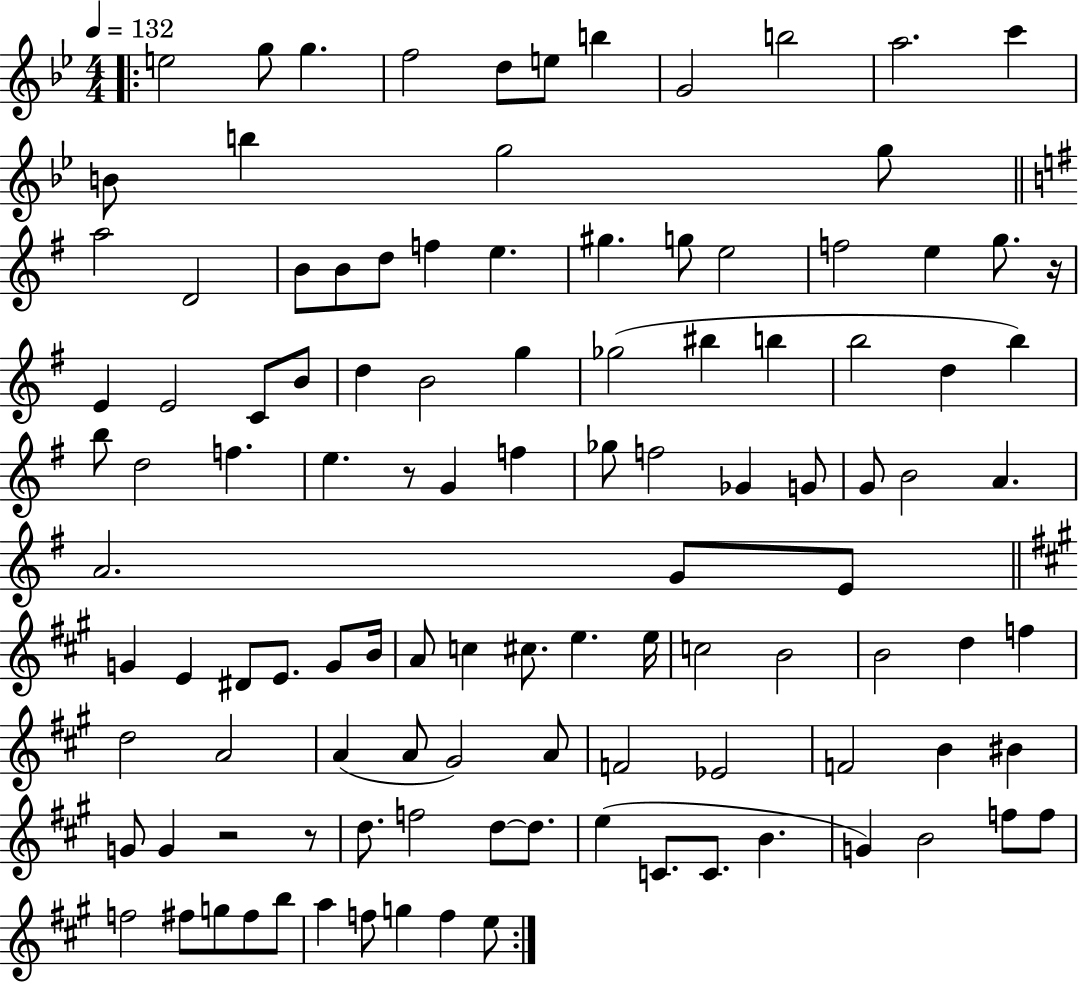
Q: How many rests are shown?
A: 4